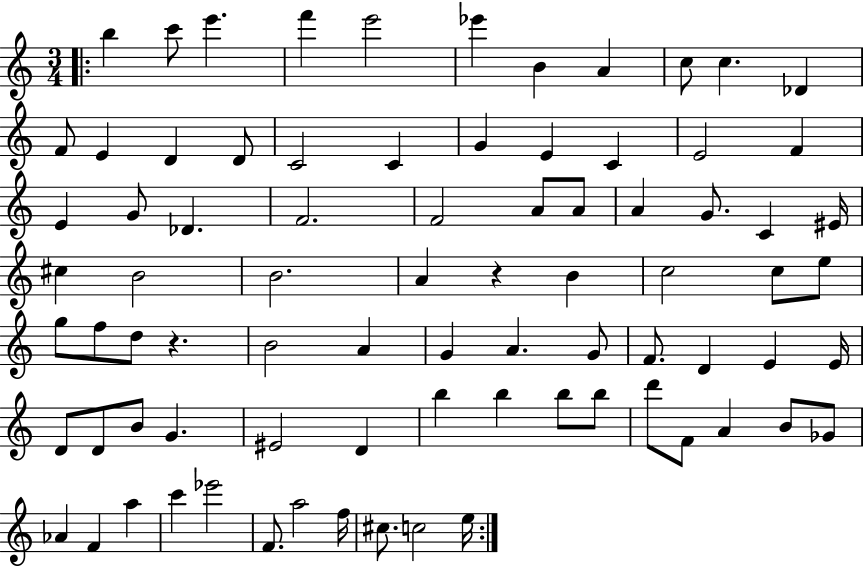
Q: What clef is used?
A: treble